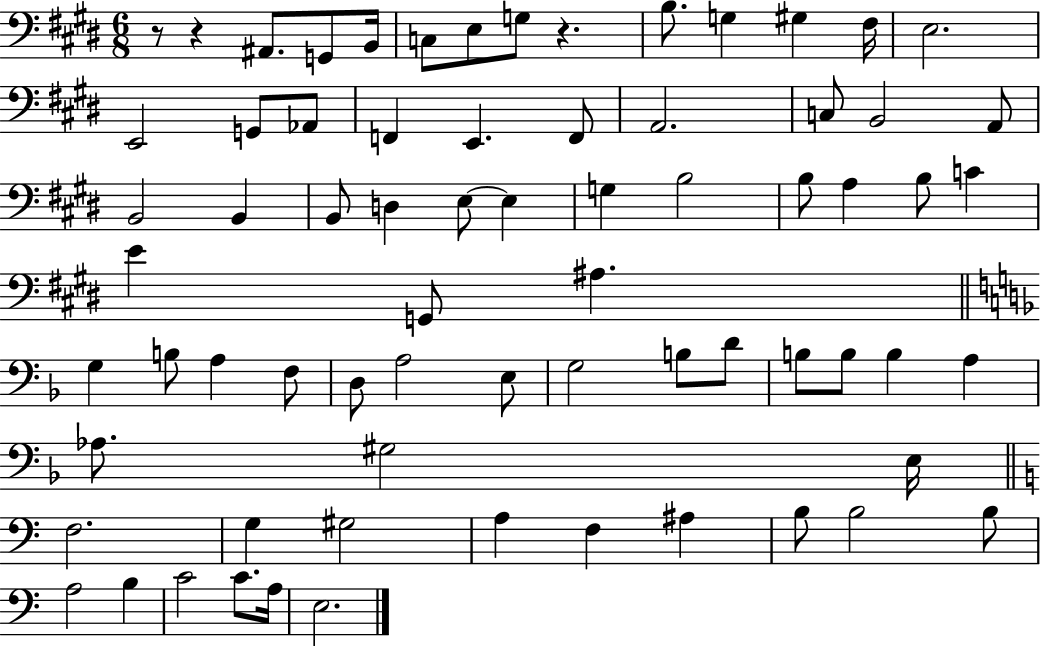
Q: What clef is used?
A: bass